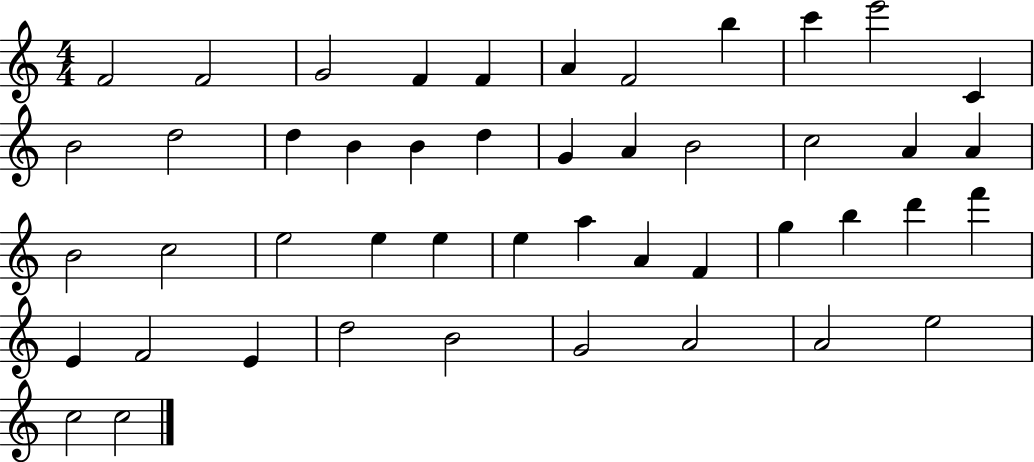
F4/h F4/h G4/h F4/q F4/q A4/q F4/h B5/q C6/q E6/h C4/q B4/h D5/h D5/q B4/q B4/q D5/q G4/q A4/q B4/h C5/h A4/q A4/q B4/h C5/h E5/h E5/q E5/q E5/q A5/q A4/q F4/q G5/q B5/q D6/q F6/q E4/q F4/h E4/q D5/h B4/h G4/h A4/h A4/h E5/h C5/h C5/h